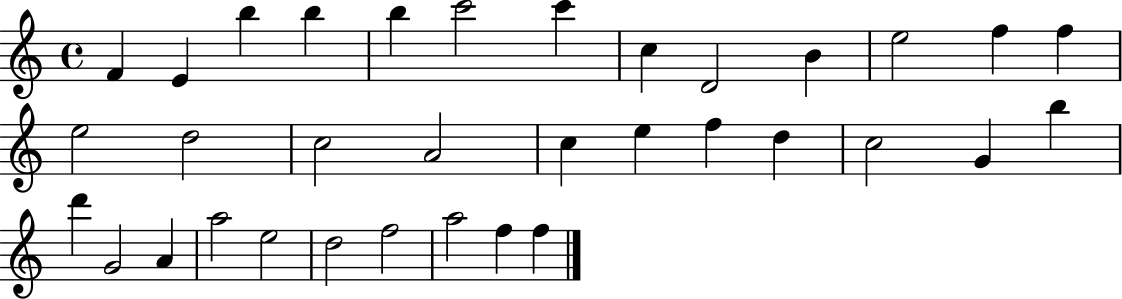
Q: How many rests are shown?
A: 0